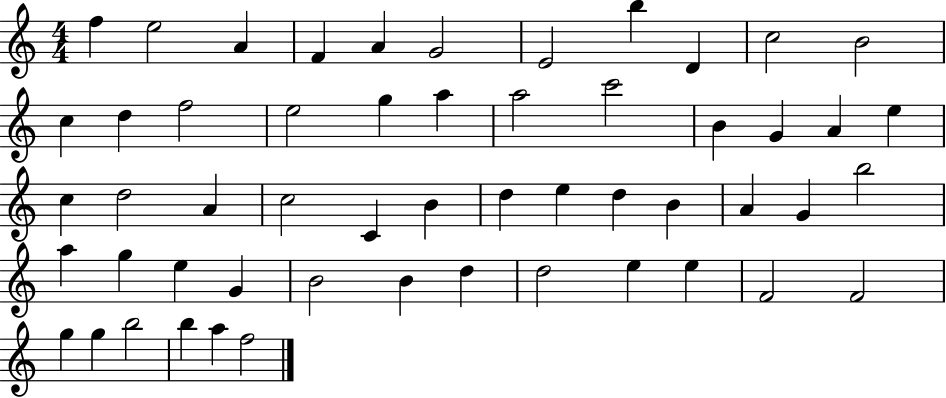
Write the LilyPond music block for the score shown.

{
  \clef treble
  \numericTimeSignature
  \time 4/4
  \key c \major
  f''4 e''2 a'4 | f'4 a'4 g'2 | e'2 b''4 d'4 | c''2 b'2 | \break c''4 d''4 f''2 | e''2 g''4 a''4 | a''2 c'''2 | b'4 g'4 a'4 e''4 | \break c''4 d''2 a'4 | c''2 c'4 b'4 | d''4 e''4 d''4 b'4 | a'4 g'4 b''2 | \break a''4 g''4 e''4 g'4 | b'2 b'4 d''4 | d''2 e''4 e''4 | f'2 f'2 | \break g''4 g''4 b''2 | b''4 a''4 f''2 | \bar "|."
}